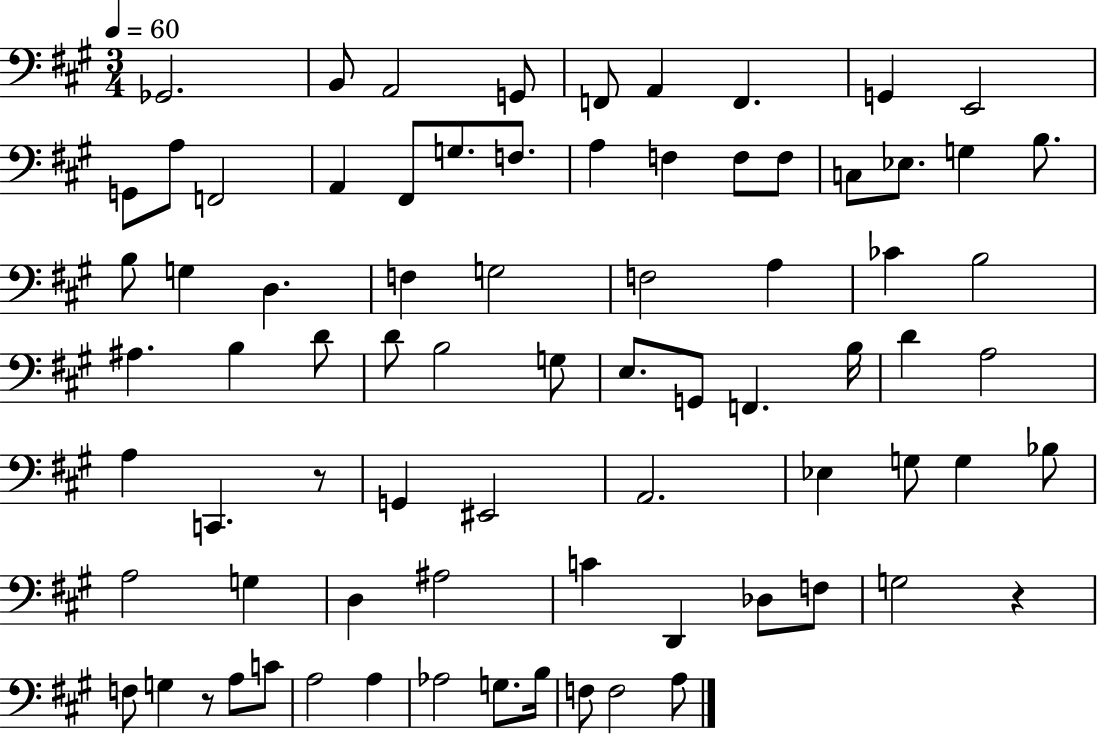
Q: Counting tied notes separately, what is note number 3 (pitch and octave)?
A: A2